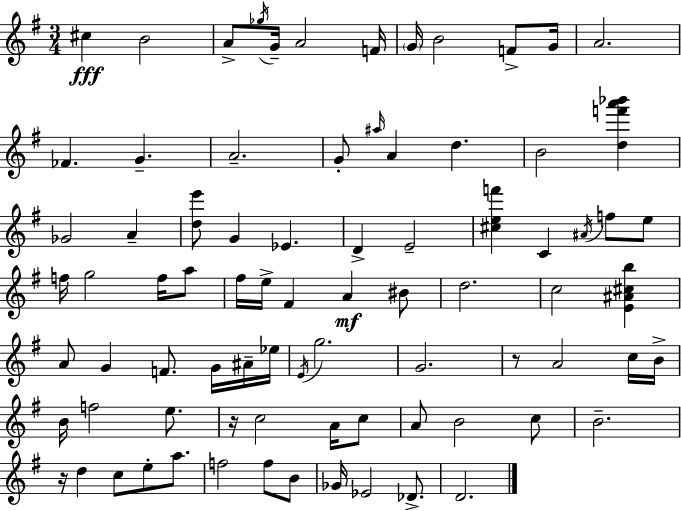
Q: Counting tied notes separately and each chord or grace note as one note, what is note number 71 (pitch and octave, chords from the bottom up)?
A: A5